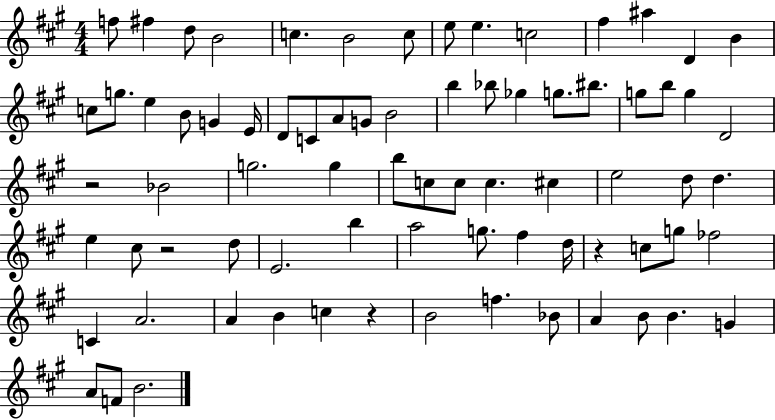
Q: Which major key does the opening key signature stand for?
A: A major